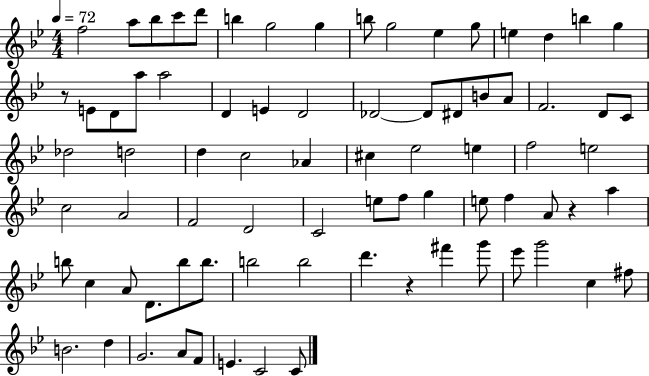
{
  \clef treble
  \numericTimeSignature
  \time 4/4
  \key bes \major
  \tempo 4 = 72
  f''2 a''8 bes''8 c'''8 d'''8 | b''4 g''2 g''4 | b''8 g''2 ees''4 g''8 | e''4 d''4 b''4 g''4 | \break r8 e'8 d'8 a''8 a''2 | d'4 e'4 d'2 | des'2~ des'8 dis'8 b'8 a'8 | f'2. d'8 c'8 | \break des''2 d''2 | d''4 c''2 aes'4 | cis''4 ees''2 e''4 | f''2 e''2 | \break c''2 a'2 | f'2 d'2 | c'2 e''8 f''8 g''4 | e''8 f''4 a'8 r4 a''4 | \break b''8 c''4 a'8 d'8. b''8 b''8. | b''2 b''2 | d'''4. r4 fis'''4 g'''8 | ees'''8 g'''2 c''4 fis''8 | \break b'2. d''4 | g'2. a'8 f'8 | e'4. c'2 c'8 | \bar "|."
}